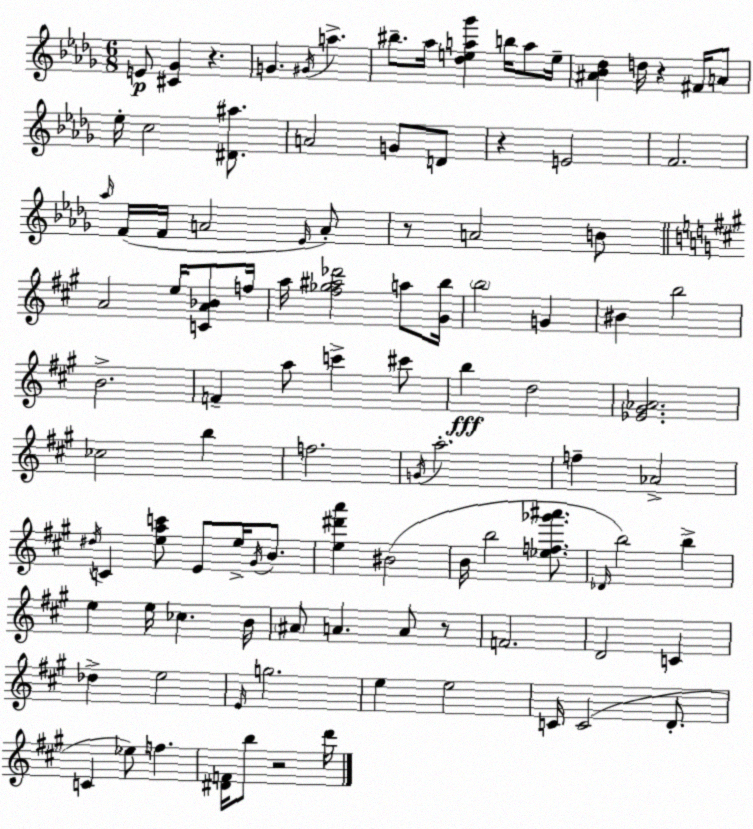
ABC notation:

X:1
T:
M:6/8
L:1/8
K:Bbm
!p!=E [^CG]2 z3 | =G3 {/^G/2} !accent!=a3 | !tenuto!^b3/2 a/2 [d=e=ag']2 =b/2 =a !tenuto!=e/2 | [^ABd]2 =d/2 z2 ^F/2 =A |
.e/2 c4 [^D^a]3/2 | =A4 =G =D | z2 =E4 | F6 |
{a/2} (F/2 F/2 =A4 {E/2} .=A) | z =A4 =B ||
K:A
A4 e/2 [=CA_B] =f/2 | a/2 [f_g^a_d']4 =a [^Gb]/2 | b4 =G2 | ^B2 =b4 |
!accent!B6 | !tenuto!=F2 a !accent!=c'2 ^c' | !fff!b2 d4 | [_EG_A]6 |
_c4 b2 | =f6 | {/=G/2} .a6 | !tenuto!=f2 !accent!_A4 |
{/^d/2} =C2 [ea=c'] E !accent!e/2 {/G/2} B3/2 | [e^d'a']2 (^B4 | B/2 b4 [_e=f_g'^a']3/2 | {_D/2} b4) !accent!b2 |
e2 e/2 _c3 B/2 | ^A =A3 =A z | =F6 | D4 =C2 |
!accent!_d2 e4 | {E/2} =g6 | e2 e4 | =C/2 (=C4 .D3/2 |
=C2 _e) =f3 | [^D=F]/2 b z4 =d'/2 |]